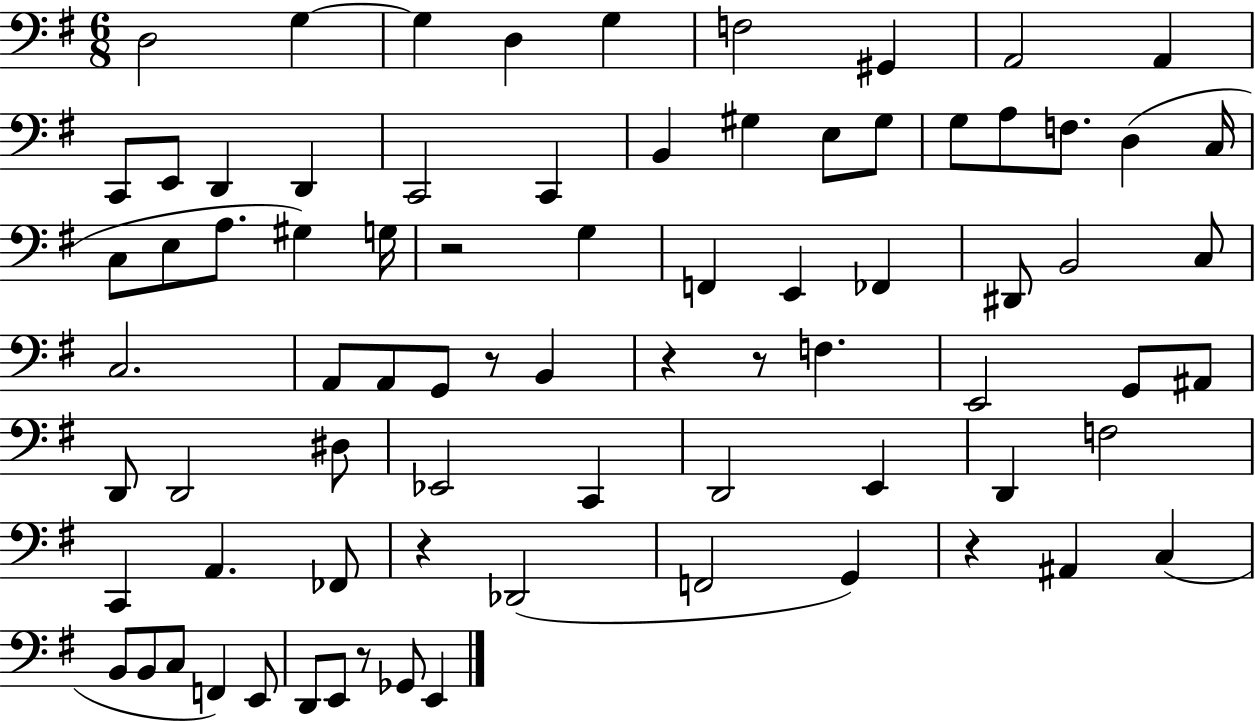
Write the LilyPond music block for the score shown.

{
  \clef bass
  \numericTimeSignature
  \time 6/8
  \key g \major
  d2 g4~ | g4 d4 g4 | f2 gis,4 | a,2 a,4 | \break c,8 e,8 d,4 d,4 | c,2 c,4 | b,4 gis4 e8 gis8 | g8 a8 f8. d4( c16 | \break c8 e8 a8. gis4) g16 | r2 g4 | f,4 e,4 fes,4 | dis,8 b,2 c8 | \break c2. | a,8 a,8 g,8 r8 b,4 | r4 r8 f4. | e,2 g,8 ais,8 | \break d,8 d,2 dis8 | ees,2 c,4 | d,2 e,4 | d,4 f2 | \break c,4 a,4. fes,8 | r4 des,2( | f,2 g,4) | r4 ais,4 c4( | \break b,8 b,8 c8 f,4) e,8 | d,8 e,8 r8 ges,8 e,4 | \bar "|."
}